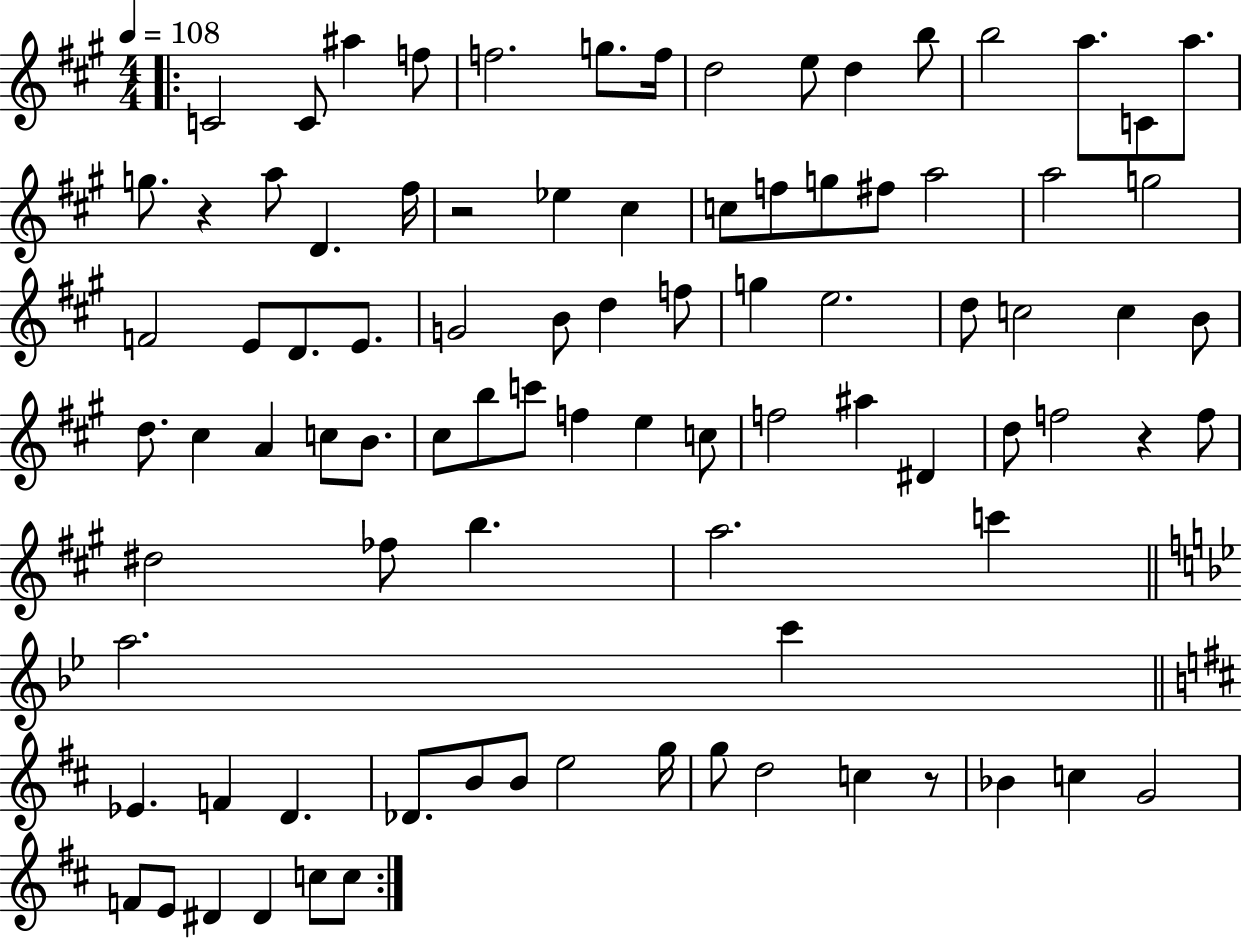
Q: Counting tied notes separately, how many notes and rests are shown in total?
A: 90